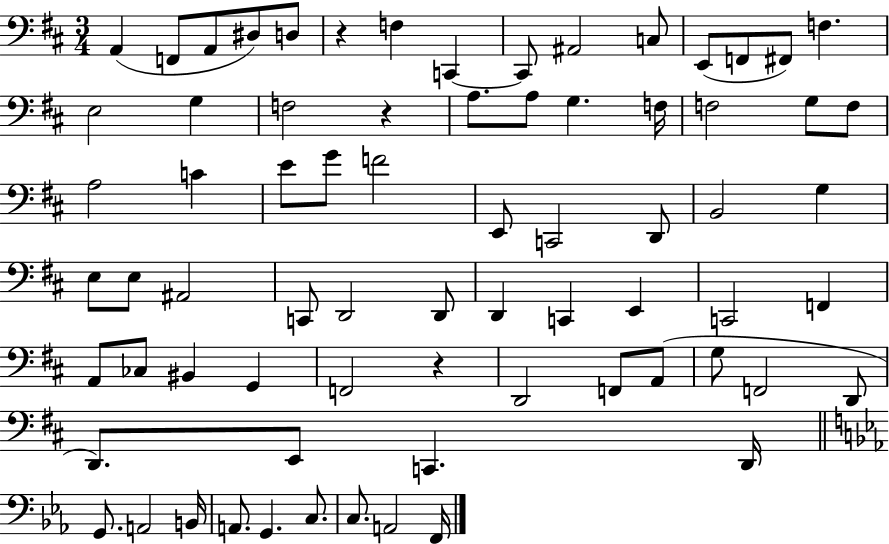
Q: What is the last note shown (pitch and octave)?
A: F2